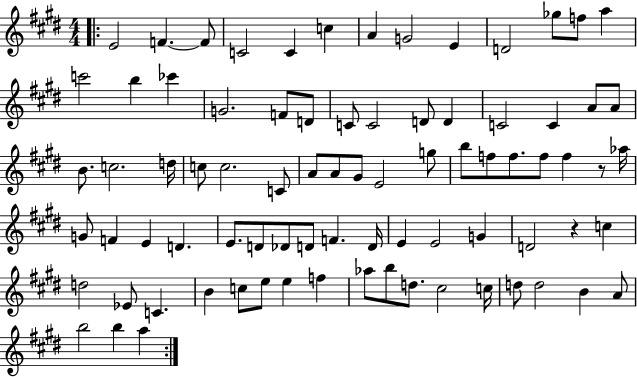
{
  \clef treble
  \numericTimeSignature
  \time 4/4
  \key e \major
  \repeat volta 2 { \bar ".|:" e'2 f'4.~ f'8 | c'2 c'4 c''4 | a'4 g'2 e'4 | d'2 ges''8 f''8 a''4 | \break c'''2 b''4 ces'''4 | g'2. f'8 d'8 | c'8 c'2 d'8 d'4 | c'2 c'4 a'8 a'8 | \break b'8. c''2. d''16 | c''8 c''2. c'8 | a'8 a'8 gis'8 e'2 g''8 | b''8 f''8 f''8. f''8 f''4 r8 aes''16 | \break g'8 f'4 e'4 d'4. | e'8. d'8 des'8 d'8 f'4. d'16 | e'4 e'2 g'4 | d'2 r4 c''4 | \break d''2 ees'8 c'4. | b'4 c''8 e''8 e''4 f''4 | aes''8 b''8 d''8. cis''2 c''16 | d''8 d''2 b'4 a'8 | \break b''2 b''4 a''4 | }
}